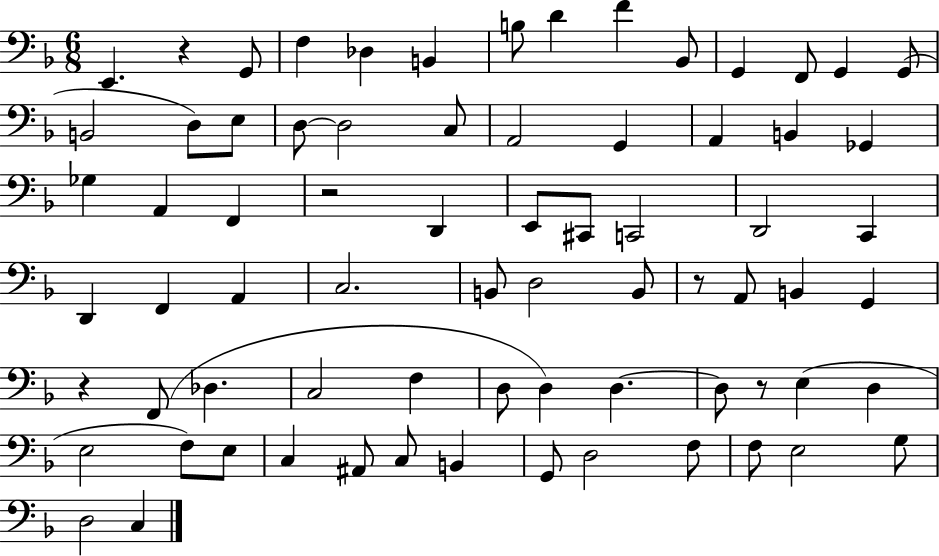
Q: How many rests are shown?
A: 5